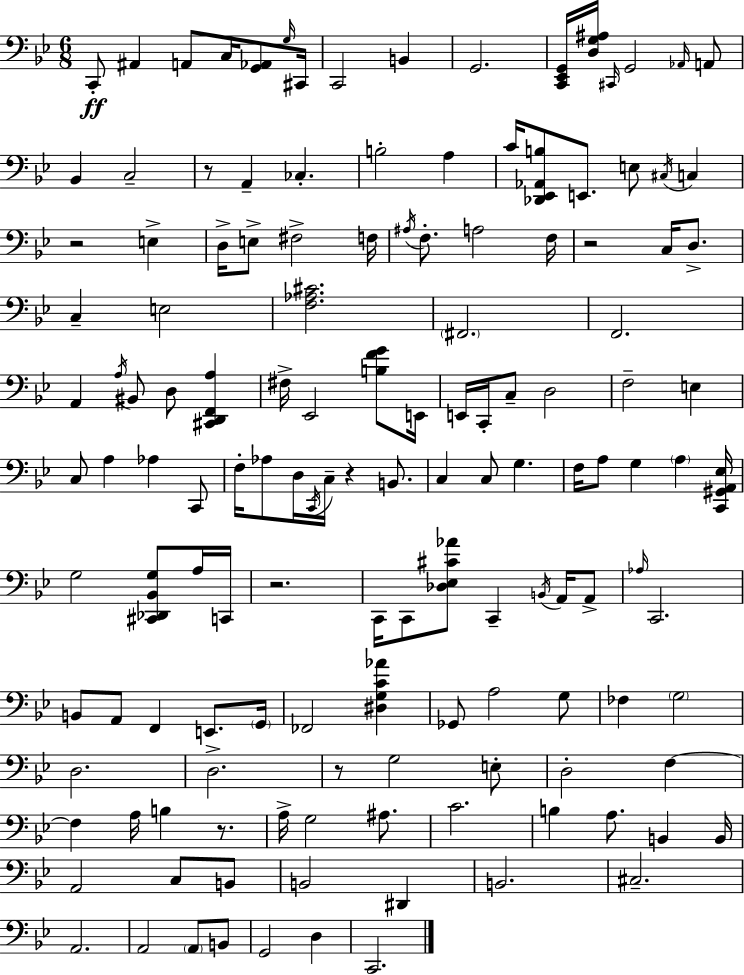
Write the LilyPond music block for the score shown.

{
  \clef bass
  \numericTimeSignature
  \time 6/8
  \key bes \major
  c,8-.\ff ais,4 a,8 c16 <g, aes,>8 \grace { g16 } cis,16 | c,2 b,4 | g,2. | <c, ees, g,>16 <d g ais>16 \grace { cis,16 } g,2 \grace { aes,16 } a,8 | \break bes,4 c2-- | r8 a,4-- ces4.-. | b2-. a4 | c'16 <des, ees, aes, b>8 e,8. e8 \acciaccatura { cis16 } c4 | \break r2 e4-> | d16-> e8-> fis2-> f16 | \acciaccatura { ais16 } f8.-. a2 f16 | r2 c16 d8.-> | \break c4-- e2 | <f aes cis'>2. | \parenthesize fis,2. | f,2. | \break a,4 \acciaccatura { a16 } bis,8 d8 <cis, d, f, a>4 | fis16-> ees,2 <b f' g'>8 e,16 | e,16 c,16-. c8-- d2 | f2-- e4 | \break c8 a4 aes4 c,8 | f16-. aes8 d16 \acciaccatura { c,16 } c16-- r4 b,8. | c4 c8 g4. | f16 a8 g4 \parenthesize a4 <c, gis, a, ees>16 | \break g2 <cis, des, bes, g>8 a16 c,16 | r2. | c,16 c,8 <des ees cis' aes'>8 c,4-- \acciaccatura { b,16 } a,16 a,8-> | \grace { aes16 } c,2. | \break b,8 a,8 f,4 e,8. \parenthesize g,16 | fes,2 <dis g c' aes'>4 | ges,8 a2 g8 | fes4 \parenthesize g2 | \break d2. | d2.-> | r8 g2 e8-. | d2-. f4~ | \break f4 a16 b4 r8. | a16-> g2 ais8. | c'2. | b4 a8. b,4 b,16 | \break a,2 c8 b,8 | b,2 dis,4 | b,2. | cis2.-- | \break a,2. | a,2 \parenthesize a,8 b,8 | g,2 d4 | c,2. | \break \bar "|."
}